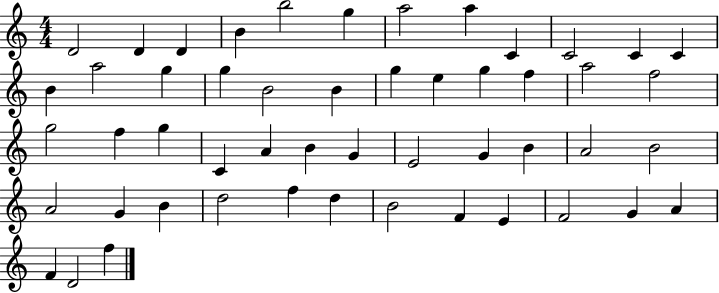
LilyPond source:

{
  \clef treble
  \numericTimeSignature
  \time 4/4
  \key c \major
  d'2 d'4 d'4 | b'4 b''2 g''4 | a''2 a''4 c'4 | c'2 c'4 c'4 | \break b'4 a''2 g''4 | g''4 b'2 b'4 | g''4 e''4 g''4 f''4 | a''2 f''2 | \break g''2 f''4 g''4 | c'4 a'4 b'4 g'4 | e'2 g'4 b'4 | a'2 b'2 | \break a'2 g'4 b'4 | d''2 f''4 d''4 | b'2 f'4 e'4 | f'2 g'4 a'4 | \break f'4 d'2 f''4 | \bar "|."
}